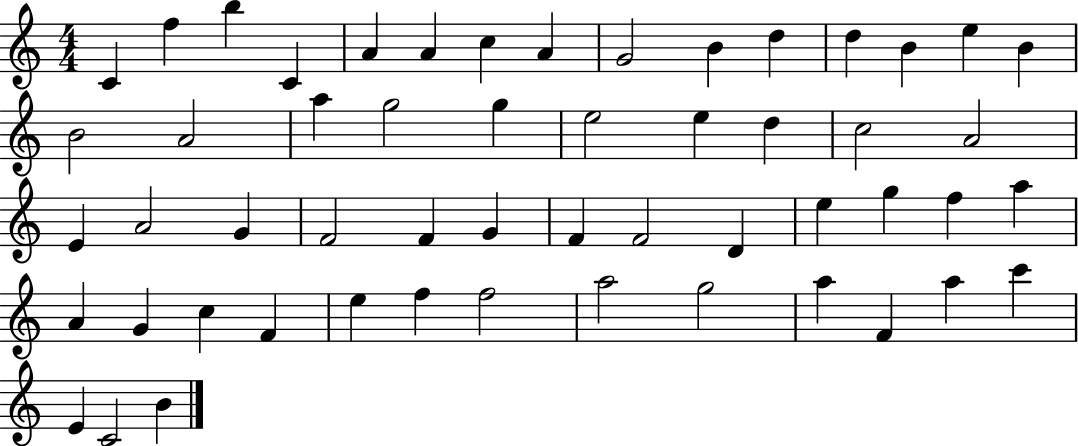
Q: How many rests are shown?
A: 0